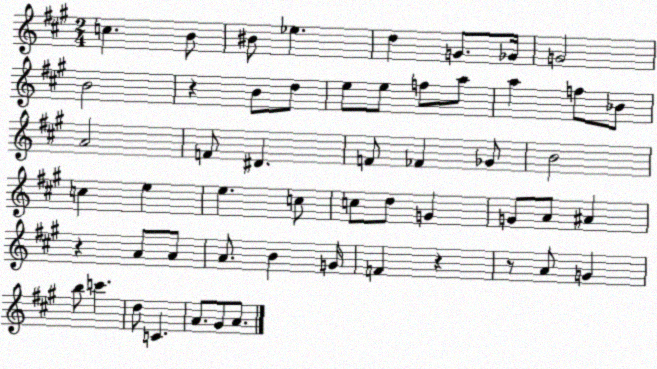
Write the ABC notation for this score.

X:1
T:
M:2/4
L:1/8
K:A
=c3 B | ^B _e3 | d2 =G3/2 _G/2 | =G4 |
B4 | z2 B d | e e =f a | a2 =f _B |
A4 | =F ^D3 | =F _F2 _G | B4 |
=c2 e2 | e3 =c | =c d =G2 | =G A ^A2 |
z2 A A | A3/2 B2 =G/2 | =F2 z2 | z A =G2 |
b =c'3 | d =C3 | A3/2 G A3/2 |]